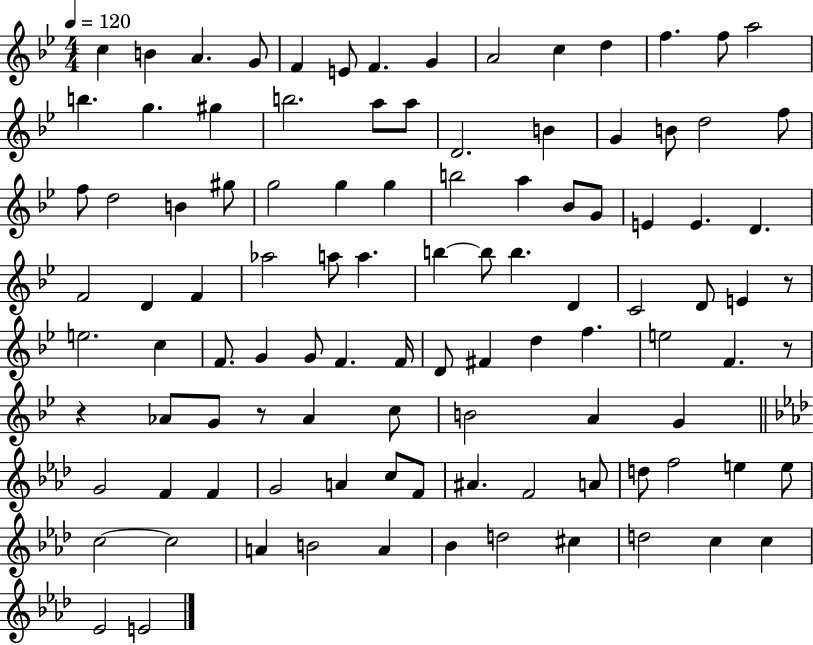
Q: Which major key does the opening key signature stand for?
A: Bb major